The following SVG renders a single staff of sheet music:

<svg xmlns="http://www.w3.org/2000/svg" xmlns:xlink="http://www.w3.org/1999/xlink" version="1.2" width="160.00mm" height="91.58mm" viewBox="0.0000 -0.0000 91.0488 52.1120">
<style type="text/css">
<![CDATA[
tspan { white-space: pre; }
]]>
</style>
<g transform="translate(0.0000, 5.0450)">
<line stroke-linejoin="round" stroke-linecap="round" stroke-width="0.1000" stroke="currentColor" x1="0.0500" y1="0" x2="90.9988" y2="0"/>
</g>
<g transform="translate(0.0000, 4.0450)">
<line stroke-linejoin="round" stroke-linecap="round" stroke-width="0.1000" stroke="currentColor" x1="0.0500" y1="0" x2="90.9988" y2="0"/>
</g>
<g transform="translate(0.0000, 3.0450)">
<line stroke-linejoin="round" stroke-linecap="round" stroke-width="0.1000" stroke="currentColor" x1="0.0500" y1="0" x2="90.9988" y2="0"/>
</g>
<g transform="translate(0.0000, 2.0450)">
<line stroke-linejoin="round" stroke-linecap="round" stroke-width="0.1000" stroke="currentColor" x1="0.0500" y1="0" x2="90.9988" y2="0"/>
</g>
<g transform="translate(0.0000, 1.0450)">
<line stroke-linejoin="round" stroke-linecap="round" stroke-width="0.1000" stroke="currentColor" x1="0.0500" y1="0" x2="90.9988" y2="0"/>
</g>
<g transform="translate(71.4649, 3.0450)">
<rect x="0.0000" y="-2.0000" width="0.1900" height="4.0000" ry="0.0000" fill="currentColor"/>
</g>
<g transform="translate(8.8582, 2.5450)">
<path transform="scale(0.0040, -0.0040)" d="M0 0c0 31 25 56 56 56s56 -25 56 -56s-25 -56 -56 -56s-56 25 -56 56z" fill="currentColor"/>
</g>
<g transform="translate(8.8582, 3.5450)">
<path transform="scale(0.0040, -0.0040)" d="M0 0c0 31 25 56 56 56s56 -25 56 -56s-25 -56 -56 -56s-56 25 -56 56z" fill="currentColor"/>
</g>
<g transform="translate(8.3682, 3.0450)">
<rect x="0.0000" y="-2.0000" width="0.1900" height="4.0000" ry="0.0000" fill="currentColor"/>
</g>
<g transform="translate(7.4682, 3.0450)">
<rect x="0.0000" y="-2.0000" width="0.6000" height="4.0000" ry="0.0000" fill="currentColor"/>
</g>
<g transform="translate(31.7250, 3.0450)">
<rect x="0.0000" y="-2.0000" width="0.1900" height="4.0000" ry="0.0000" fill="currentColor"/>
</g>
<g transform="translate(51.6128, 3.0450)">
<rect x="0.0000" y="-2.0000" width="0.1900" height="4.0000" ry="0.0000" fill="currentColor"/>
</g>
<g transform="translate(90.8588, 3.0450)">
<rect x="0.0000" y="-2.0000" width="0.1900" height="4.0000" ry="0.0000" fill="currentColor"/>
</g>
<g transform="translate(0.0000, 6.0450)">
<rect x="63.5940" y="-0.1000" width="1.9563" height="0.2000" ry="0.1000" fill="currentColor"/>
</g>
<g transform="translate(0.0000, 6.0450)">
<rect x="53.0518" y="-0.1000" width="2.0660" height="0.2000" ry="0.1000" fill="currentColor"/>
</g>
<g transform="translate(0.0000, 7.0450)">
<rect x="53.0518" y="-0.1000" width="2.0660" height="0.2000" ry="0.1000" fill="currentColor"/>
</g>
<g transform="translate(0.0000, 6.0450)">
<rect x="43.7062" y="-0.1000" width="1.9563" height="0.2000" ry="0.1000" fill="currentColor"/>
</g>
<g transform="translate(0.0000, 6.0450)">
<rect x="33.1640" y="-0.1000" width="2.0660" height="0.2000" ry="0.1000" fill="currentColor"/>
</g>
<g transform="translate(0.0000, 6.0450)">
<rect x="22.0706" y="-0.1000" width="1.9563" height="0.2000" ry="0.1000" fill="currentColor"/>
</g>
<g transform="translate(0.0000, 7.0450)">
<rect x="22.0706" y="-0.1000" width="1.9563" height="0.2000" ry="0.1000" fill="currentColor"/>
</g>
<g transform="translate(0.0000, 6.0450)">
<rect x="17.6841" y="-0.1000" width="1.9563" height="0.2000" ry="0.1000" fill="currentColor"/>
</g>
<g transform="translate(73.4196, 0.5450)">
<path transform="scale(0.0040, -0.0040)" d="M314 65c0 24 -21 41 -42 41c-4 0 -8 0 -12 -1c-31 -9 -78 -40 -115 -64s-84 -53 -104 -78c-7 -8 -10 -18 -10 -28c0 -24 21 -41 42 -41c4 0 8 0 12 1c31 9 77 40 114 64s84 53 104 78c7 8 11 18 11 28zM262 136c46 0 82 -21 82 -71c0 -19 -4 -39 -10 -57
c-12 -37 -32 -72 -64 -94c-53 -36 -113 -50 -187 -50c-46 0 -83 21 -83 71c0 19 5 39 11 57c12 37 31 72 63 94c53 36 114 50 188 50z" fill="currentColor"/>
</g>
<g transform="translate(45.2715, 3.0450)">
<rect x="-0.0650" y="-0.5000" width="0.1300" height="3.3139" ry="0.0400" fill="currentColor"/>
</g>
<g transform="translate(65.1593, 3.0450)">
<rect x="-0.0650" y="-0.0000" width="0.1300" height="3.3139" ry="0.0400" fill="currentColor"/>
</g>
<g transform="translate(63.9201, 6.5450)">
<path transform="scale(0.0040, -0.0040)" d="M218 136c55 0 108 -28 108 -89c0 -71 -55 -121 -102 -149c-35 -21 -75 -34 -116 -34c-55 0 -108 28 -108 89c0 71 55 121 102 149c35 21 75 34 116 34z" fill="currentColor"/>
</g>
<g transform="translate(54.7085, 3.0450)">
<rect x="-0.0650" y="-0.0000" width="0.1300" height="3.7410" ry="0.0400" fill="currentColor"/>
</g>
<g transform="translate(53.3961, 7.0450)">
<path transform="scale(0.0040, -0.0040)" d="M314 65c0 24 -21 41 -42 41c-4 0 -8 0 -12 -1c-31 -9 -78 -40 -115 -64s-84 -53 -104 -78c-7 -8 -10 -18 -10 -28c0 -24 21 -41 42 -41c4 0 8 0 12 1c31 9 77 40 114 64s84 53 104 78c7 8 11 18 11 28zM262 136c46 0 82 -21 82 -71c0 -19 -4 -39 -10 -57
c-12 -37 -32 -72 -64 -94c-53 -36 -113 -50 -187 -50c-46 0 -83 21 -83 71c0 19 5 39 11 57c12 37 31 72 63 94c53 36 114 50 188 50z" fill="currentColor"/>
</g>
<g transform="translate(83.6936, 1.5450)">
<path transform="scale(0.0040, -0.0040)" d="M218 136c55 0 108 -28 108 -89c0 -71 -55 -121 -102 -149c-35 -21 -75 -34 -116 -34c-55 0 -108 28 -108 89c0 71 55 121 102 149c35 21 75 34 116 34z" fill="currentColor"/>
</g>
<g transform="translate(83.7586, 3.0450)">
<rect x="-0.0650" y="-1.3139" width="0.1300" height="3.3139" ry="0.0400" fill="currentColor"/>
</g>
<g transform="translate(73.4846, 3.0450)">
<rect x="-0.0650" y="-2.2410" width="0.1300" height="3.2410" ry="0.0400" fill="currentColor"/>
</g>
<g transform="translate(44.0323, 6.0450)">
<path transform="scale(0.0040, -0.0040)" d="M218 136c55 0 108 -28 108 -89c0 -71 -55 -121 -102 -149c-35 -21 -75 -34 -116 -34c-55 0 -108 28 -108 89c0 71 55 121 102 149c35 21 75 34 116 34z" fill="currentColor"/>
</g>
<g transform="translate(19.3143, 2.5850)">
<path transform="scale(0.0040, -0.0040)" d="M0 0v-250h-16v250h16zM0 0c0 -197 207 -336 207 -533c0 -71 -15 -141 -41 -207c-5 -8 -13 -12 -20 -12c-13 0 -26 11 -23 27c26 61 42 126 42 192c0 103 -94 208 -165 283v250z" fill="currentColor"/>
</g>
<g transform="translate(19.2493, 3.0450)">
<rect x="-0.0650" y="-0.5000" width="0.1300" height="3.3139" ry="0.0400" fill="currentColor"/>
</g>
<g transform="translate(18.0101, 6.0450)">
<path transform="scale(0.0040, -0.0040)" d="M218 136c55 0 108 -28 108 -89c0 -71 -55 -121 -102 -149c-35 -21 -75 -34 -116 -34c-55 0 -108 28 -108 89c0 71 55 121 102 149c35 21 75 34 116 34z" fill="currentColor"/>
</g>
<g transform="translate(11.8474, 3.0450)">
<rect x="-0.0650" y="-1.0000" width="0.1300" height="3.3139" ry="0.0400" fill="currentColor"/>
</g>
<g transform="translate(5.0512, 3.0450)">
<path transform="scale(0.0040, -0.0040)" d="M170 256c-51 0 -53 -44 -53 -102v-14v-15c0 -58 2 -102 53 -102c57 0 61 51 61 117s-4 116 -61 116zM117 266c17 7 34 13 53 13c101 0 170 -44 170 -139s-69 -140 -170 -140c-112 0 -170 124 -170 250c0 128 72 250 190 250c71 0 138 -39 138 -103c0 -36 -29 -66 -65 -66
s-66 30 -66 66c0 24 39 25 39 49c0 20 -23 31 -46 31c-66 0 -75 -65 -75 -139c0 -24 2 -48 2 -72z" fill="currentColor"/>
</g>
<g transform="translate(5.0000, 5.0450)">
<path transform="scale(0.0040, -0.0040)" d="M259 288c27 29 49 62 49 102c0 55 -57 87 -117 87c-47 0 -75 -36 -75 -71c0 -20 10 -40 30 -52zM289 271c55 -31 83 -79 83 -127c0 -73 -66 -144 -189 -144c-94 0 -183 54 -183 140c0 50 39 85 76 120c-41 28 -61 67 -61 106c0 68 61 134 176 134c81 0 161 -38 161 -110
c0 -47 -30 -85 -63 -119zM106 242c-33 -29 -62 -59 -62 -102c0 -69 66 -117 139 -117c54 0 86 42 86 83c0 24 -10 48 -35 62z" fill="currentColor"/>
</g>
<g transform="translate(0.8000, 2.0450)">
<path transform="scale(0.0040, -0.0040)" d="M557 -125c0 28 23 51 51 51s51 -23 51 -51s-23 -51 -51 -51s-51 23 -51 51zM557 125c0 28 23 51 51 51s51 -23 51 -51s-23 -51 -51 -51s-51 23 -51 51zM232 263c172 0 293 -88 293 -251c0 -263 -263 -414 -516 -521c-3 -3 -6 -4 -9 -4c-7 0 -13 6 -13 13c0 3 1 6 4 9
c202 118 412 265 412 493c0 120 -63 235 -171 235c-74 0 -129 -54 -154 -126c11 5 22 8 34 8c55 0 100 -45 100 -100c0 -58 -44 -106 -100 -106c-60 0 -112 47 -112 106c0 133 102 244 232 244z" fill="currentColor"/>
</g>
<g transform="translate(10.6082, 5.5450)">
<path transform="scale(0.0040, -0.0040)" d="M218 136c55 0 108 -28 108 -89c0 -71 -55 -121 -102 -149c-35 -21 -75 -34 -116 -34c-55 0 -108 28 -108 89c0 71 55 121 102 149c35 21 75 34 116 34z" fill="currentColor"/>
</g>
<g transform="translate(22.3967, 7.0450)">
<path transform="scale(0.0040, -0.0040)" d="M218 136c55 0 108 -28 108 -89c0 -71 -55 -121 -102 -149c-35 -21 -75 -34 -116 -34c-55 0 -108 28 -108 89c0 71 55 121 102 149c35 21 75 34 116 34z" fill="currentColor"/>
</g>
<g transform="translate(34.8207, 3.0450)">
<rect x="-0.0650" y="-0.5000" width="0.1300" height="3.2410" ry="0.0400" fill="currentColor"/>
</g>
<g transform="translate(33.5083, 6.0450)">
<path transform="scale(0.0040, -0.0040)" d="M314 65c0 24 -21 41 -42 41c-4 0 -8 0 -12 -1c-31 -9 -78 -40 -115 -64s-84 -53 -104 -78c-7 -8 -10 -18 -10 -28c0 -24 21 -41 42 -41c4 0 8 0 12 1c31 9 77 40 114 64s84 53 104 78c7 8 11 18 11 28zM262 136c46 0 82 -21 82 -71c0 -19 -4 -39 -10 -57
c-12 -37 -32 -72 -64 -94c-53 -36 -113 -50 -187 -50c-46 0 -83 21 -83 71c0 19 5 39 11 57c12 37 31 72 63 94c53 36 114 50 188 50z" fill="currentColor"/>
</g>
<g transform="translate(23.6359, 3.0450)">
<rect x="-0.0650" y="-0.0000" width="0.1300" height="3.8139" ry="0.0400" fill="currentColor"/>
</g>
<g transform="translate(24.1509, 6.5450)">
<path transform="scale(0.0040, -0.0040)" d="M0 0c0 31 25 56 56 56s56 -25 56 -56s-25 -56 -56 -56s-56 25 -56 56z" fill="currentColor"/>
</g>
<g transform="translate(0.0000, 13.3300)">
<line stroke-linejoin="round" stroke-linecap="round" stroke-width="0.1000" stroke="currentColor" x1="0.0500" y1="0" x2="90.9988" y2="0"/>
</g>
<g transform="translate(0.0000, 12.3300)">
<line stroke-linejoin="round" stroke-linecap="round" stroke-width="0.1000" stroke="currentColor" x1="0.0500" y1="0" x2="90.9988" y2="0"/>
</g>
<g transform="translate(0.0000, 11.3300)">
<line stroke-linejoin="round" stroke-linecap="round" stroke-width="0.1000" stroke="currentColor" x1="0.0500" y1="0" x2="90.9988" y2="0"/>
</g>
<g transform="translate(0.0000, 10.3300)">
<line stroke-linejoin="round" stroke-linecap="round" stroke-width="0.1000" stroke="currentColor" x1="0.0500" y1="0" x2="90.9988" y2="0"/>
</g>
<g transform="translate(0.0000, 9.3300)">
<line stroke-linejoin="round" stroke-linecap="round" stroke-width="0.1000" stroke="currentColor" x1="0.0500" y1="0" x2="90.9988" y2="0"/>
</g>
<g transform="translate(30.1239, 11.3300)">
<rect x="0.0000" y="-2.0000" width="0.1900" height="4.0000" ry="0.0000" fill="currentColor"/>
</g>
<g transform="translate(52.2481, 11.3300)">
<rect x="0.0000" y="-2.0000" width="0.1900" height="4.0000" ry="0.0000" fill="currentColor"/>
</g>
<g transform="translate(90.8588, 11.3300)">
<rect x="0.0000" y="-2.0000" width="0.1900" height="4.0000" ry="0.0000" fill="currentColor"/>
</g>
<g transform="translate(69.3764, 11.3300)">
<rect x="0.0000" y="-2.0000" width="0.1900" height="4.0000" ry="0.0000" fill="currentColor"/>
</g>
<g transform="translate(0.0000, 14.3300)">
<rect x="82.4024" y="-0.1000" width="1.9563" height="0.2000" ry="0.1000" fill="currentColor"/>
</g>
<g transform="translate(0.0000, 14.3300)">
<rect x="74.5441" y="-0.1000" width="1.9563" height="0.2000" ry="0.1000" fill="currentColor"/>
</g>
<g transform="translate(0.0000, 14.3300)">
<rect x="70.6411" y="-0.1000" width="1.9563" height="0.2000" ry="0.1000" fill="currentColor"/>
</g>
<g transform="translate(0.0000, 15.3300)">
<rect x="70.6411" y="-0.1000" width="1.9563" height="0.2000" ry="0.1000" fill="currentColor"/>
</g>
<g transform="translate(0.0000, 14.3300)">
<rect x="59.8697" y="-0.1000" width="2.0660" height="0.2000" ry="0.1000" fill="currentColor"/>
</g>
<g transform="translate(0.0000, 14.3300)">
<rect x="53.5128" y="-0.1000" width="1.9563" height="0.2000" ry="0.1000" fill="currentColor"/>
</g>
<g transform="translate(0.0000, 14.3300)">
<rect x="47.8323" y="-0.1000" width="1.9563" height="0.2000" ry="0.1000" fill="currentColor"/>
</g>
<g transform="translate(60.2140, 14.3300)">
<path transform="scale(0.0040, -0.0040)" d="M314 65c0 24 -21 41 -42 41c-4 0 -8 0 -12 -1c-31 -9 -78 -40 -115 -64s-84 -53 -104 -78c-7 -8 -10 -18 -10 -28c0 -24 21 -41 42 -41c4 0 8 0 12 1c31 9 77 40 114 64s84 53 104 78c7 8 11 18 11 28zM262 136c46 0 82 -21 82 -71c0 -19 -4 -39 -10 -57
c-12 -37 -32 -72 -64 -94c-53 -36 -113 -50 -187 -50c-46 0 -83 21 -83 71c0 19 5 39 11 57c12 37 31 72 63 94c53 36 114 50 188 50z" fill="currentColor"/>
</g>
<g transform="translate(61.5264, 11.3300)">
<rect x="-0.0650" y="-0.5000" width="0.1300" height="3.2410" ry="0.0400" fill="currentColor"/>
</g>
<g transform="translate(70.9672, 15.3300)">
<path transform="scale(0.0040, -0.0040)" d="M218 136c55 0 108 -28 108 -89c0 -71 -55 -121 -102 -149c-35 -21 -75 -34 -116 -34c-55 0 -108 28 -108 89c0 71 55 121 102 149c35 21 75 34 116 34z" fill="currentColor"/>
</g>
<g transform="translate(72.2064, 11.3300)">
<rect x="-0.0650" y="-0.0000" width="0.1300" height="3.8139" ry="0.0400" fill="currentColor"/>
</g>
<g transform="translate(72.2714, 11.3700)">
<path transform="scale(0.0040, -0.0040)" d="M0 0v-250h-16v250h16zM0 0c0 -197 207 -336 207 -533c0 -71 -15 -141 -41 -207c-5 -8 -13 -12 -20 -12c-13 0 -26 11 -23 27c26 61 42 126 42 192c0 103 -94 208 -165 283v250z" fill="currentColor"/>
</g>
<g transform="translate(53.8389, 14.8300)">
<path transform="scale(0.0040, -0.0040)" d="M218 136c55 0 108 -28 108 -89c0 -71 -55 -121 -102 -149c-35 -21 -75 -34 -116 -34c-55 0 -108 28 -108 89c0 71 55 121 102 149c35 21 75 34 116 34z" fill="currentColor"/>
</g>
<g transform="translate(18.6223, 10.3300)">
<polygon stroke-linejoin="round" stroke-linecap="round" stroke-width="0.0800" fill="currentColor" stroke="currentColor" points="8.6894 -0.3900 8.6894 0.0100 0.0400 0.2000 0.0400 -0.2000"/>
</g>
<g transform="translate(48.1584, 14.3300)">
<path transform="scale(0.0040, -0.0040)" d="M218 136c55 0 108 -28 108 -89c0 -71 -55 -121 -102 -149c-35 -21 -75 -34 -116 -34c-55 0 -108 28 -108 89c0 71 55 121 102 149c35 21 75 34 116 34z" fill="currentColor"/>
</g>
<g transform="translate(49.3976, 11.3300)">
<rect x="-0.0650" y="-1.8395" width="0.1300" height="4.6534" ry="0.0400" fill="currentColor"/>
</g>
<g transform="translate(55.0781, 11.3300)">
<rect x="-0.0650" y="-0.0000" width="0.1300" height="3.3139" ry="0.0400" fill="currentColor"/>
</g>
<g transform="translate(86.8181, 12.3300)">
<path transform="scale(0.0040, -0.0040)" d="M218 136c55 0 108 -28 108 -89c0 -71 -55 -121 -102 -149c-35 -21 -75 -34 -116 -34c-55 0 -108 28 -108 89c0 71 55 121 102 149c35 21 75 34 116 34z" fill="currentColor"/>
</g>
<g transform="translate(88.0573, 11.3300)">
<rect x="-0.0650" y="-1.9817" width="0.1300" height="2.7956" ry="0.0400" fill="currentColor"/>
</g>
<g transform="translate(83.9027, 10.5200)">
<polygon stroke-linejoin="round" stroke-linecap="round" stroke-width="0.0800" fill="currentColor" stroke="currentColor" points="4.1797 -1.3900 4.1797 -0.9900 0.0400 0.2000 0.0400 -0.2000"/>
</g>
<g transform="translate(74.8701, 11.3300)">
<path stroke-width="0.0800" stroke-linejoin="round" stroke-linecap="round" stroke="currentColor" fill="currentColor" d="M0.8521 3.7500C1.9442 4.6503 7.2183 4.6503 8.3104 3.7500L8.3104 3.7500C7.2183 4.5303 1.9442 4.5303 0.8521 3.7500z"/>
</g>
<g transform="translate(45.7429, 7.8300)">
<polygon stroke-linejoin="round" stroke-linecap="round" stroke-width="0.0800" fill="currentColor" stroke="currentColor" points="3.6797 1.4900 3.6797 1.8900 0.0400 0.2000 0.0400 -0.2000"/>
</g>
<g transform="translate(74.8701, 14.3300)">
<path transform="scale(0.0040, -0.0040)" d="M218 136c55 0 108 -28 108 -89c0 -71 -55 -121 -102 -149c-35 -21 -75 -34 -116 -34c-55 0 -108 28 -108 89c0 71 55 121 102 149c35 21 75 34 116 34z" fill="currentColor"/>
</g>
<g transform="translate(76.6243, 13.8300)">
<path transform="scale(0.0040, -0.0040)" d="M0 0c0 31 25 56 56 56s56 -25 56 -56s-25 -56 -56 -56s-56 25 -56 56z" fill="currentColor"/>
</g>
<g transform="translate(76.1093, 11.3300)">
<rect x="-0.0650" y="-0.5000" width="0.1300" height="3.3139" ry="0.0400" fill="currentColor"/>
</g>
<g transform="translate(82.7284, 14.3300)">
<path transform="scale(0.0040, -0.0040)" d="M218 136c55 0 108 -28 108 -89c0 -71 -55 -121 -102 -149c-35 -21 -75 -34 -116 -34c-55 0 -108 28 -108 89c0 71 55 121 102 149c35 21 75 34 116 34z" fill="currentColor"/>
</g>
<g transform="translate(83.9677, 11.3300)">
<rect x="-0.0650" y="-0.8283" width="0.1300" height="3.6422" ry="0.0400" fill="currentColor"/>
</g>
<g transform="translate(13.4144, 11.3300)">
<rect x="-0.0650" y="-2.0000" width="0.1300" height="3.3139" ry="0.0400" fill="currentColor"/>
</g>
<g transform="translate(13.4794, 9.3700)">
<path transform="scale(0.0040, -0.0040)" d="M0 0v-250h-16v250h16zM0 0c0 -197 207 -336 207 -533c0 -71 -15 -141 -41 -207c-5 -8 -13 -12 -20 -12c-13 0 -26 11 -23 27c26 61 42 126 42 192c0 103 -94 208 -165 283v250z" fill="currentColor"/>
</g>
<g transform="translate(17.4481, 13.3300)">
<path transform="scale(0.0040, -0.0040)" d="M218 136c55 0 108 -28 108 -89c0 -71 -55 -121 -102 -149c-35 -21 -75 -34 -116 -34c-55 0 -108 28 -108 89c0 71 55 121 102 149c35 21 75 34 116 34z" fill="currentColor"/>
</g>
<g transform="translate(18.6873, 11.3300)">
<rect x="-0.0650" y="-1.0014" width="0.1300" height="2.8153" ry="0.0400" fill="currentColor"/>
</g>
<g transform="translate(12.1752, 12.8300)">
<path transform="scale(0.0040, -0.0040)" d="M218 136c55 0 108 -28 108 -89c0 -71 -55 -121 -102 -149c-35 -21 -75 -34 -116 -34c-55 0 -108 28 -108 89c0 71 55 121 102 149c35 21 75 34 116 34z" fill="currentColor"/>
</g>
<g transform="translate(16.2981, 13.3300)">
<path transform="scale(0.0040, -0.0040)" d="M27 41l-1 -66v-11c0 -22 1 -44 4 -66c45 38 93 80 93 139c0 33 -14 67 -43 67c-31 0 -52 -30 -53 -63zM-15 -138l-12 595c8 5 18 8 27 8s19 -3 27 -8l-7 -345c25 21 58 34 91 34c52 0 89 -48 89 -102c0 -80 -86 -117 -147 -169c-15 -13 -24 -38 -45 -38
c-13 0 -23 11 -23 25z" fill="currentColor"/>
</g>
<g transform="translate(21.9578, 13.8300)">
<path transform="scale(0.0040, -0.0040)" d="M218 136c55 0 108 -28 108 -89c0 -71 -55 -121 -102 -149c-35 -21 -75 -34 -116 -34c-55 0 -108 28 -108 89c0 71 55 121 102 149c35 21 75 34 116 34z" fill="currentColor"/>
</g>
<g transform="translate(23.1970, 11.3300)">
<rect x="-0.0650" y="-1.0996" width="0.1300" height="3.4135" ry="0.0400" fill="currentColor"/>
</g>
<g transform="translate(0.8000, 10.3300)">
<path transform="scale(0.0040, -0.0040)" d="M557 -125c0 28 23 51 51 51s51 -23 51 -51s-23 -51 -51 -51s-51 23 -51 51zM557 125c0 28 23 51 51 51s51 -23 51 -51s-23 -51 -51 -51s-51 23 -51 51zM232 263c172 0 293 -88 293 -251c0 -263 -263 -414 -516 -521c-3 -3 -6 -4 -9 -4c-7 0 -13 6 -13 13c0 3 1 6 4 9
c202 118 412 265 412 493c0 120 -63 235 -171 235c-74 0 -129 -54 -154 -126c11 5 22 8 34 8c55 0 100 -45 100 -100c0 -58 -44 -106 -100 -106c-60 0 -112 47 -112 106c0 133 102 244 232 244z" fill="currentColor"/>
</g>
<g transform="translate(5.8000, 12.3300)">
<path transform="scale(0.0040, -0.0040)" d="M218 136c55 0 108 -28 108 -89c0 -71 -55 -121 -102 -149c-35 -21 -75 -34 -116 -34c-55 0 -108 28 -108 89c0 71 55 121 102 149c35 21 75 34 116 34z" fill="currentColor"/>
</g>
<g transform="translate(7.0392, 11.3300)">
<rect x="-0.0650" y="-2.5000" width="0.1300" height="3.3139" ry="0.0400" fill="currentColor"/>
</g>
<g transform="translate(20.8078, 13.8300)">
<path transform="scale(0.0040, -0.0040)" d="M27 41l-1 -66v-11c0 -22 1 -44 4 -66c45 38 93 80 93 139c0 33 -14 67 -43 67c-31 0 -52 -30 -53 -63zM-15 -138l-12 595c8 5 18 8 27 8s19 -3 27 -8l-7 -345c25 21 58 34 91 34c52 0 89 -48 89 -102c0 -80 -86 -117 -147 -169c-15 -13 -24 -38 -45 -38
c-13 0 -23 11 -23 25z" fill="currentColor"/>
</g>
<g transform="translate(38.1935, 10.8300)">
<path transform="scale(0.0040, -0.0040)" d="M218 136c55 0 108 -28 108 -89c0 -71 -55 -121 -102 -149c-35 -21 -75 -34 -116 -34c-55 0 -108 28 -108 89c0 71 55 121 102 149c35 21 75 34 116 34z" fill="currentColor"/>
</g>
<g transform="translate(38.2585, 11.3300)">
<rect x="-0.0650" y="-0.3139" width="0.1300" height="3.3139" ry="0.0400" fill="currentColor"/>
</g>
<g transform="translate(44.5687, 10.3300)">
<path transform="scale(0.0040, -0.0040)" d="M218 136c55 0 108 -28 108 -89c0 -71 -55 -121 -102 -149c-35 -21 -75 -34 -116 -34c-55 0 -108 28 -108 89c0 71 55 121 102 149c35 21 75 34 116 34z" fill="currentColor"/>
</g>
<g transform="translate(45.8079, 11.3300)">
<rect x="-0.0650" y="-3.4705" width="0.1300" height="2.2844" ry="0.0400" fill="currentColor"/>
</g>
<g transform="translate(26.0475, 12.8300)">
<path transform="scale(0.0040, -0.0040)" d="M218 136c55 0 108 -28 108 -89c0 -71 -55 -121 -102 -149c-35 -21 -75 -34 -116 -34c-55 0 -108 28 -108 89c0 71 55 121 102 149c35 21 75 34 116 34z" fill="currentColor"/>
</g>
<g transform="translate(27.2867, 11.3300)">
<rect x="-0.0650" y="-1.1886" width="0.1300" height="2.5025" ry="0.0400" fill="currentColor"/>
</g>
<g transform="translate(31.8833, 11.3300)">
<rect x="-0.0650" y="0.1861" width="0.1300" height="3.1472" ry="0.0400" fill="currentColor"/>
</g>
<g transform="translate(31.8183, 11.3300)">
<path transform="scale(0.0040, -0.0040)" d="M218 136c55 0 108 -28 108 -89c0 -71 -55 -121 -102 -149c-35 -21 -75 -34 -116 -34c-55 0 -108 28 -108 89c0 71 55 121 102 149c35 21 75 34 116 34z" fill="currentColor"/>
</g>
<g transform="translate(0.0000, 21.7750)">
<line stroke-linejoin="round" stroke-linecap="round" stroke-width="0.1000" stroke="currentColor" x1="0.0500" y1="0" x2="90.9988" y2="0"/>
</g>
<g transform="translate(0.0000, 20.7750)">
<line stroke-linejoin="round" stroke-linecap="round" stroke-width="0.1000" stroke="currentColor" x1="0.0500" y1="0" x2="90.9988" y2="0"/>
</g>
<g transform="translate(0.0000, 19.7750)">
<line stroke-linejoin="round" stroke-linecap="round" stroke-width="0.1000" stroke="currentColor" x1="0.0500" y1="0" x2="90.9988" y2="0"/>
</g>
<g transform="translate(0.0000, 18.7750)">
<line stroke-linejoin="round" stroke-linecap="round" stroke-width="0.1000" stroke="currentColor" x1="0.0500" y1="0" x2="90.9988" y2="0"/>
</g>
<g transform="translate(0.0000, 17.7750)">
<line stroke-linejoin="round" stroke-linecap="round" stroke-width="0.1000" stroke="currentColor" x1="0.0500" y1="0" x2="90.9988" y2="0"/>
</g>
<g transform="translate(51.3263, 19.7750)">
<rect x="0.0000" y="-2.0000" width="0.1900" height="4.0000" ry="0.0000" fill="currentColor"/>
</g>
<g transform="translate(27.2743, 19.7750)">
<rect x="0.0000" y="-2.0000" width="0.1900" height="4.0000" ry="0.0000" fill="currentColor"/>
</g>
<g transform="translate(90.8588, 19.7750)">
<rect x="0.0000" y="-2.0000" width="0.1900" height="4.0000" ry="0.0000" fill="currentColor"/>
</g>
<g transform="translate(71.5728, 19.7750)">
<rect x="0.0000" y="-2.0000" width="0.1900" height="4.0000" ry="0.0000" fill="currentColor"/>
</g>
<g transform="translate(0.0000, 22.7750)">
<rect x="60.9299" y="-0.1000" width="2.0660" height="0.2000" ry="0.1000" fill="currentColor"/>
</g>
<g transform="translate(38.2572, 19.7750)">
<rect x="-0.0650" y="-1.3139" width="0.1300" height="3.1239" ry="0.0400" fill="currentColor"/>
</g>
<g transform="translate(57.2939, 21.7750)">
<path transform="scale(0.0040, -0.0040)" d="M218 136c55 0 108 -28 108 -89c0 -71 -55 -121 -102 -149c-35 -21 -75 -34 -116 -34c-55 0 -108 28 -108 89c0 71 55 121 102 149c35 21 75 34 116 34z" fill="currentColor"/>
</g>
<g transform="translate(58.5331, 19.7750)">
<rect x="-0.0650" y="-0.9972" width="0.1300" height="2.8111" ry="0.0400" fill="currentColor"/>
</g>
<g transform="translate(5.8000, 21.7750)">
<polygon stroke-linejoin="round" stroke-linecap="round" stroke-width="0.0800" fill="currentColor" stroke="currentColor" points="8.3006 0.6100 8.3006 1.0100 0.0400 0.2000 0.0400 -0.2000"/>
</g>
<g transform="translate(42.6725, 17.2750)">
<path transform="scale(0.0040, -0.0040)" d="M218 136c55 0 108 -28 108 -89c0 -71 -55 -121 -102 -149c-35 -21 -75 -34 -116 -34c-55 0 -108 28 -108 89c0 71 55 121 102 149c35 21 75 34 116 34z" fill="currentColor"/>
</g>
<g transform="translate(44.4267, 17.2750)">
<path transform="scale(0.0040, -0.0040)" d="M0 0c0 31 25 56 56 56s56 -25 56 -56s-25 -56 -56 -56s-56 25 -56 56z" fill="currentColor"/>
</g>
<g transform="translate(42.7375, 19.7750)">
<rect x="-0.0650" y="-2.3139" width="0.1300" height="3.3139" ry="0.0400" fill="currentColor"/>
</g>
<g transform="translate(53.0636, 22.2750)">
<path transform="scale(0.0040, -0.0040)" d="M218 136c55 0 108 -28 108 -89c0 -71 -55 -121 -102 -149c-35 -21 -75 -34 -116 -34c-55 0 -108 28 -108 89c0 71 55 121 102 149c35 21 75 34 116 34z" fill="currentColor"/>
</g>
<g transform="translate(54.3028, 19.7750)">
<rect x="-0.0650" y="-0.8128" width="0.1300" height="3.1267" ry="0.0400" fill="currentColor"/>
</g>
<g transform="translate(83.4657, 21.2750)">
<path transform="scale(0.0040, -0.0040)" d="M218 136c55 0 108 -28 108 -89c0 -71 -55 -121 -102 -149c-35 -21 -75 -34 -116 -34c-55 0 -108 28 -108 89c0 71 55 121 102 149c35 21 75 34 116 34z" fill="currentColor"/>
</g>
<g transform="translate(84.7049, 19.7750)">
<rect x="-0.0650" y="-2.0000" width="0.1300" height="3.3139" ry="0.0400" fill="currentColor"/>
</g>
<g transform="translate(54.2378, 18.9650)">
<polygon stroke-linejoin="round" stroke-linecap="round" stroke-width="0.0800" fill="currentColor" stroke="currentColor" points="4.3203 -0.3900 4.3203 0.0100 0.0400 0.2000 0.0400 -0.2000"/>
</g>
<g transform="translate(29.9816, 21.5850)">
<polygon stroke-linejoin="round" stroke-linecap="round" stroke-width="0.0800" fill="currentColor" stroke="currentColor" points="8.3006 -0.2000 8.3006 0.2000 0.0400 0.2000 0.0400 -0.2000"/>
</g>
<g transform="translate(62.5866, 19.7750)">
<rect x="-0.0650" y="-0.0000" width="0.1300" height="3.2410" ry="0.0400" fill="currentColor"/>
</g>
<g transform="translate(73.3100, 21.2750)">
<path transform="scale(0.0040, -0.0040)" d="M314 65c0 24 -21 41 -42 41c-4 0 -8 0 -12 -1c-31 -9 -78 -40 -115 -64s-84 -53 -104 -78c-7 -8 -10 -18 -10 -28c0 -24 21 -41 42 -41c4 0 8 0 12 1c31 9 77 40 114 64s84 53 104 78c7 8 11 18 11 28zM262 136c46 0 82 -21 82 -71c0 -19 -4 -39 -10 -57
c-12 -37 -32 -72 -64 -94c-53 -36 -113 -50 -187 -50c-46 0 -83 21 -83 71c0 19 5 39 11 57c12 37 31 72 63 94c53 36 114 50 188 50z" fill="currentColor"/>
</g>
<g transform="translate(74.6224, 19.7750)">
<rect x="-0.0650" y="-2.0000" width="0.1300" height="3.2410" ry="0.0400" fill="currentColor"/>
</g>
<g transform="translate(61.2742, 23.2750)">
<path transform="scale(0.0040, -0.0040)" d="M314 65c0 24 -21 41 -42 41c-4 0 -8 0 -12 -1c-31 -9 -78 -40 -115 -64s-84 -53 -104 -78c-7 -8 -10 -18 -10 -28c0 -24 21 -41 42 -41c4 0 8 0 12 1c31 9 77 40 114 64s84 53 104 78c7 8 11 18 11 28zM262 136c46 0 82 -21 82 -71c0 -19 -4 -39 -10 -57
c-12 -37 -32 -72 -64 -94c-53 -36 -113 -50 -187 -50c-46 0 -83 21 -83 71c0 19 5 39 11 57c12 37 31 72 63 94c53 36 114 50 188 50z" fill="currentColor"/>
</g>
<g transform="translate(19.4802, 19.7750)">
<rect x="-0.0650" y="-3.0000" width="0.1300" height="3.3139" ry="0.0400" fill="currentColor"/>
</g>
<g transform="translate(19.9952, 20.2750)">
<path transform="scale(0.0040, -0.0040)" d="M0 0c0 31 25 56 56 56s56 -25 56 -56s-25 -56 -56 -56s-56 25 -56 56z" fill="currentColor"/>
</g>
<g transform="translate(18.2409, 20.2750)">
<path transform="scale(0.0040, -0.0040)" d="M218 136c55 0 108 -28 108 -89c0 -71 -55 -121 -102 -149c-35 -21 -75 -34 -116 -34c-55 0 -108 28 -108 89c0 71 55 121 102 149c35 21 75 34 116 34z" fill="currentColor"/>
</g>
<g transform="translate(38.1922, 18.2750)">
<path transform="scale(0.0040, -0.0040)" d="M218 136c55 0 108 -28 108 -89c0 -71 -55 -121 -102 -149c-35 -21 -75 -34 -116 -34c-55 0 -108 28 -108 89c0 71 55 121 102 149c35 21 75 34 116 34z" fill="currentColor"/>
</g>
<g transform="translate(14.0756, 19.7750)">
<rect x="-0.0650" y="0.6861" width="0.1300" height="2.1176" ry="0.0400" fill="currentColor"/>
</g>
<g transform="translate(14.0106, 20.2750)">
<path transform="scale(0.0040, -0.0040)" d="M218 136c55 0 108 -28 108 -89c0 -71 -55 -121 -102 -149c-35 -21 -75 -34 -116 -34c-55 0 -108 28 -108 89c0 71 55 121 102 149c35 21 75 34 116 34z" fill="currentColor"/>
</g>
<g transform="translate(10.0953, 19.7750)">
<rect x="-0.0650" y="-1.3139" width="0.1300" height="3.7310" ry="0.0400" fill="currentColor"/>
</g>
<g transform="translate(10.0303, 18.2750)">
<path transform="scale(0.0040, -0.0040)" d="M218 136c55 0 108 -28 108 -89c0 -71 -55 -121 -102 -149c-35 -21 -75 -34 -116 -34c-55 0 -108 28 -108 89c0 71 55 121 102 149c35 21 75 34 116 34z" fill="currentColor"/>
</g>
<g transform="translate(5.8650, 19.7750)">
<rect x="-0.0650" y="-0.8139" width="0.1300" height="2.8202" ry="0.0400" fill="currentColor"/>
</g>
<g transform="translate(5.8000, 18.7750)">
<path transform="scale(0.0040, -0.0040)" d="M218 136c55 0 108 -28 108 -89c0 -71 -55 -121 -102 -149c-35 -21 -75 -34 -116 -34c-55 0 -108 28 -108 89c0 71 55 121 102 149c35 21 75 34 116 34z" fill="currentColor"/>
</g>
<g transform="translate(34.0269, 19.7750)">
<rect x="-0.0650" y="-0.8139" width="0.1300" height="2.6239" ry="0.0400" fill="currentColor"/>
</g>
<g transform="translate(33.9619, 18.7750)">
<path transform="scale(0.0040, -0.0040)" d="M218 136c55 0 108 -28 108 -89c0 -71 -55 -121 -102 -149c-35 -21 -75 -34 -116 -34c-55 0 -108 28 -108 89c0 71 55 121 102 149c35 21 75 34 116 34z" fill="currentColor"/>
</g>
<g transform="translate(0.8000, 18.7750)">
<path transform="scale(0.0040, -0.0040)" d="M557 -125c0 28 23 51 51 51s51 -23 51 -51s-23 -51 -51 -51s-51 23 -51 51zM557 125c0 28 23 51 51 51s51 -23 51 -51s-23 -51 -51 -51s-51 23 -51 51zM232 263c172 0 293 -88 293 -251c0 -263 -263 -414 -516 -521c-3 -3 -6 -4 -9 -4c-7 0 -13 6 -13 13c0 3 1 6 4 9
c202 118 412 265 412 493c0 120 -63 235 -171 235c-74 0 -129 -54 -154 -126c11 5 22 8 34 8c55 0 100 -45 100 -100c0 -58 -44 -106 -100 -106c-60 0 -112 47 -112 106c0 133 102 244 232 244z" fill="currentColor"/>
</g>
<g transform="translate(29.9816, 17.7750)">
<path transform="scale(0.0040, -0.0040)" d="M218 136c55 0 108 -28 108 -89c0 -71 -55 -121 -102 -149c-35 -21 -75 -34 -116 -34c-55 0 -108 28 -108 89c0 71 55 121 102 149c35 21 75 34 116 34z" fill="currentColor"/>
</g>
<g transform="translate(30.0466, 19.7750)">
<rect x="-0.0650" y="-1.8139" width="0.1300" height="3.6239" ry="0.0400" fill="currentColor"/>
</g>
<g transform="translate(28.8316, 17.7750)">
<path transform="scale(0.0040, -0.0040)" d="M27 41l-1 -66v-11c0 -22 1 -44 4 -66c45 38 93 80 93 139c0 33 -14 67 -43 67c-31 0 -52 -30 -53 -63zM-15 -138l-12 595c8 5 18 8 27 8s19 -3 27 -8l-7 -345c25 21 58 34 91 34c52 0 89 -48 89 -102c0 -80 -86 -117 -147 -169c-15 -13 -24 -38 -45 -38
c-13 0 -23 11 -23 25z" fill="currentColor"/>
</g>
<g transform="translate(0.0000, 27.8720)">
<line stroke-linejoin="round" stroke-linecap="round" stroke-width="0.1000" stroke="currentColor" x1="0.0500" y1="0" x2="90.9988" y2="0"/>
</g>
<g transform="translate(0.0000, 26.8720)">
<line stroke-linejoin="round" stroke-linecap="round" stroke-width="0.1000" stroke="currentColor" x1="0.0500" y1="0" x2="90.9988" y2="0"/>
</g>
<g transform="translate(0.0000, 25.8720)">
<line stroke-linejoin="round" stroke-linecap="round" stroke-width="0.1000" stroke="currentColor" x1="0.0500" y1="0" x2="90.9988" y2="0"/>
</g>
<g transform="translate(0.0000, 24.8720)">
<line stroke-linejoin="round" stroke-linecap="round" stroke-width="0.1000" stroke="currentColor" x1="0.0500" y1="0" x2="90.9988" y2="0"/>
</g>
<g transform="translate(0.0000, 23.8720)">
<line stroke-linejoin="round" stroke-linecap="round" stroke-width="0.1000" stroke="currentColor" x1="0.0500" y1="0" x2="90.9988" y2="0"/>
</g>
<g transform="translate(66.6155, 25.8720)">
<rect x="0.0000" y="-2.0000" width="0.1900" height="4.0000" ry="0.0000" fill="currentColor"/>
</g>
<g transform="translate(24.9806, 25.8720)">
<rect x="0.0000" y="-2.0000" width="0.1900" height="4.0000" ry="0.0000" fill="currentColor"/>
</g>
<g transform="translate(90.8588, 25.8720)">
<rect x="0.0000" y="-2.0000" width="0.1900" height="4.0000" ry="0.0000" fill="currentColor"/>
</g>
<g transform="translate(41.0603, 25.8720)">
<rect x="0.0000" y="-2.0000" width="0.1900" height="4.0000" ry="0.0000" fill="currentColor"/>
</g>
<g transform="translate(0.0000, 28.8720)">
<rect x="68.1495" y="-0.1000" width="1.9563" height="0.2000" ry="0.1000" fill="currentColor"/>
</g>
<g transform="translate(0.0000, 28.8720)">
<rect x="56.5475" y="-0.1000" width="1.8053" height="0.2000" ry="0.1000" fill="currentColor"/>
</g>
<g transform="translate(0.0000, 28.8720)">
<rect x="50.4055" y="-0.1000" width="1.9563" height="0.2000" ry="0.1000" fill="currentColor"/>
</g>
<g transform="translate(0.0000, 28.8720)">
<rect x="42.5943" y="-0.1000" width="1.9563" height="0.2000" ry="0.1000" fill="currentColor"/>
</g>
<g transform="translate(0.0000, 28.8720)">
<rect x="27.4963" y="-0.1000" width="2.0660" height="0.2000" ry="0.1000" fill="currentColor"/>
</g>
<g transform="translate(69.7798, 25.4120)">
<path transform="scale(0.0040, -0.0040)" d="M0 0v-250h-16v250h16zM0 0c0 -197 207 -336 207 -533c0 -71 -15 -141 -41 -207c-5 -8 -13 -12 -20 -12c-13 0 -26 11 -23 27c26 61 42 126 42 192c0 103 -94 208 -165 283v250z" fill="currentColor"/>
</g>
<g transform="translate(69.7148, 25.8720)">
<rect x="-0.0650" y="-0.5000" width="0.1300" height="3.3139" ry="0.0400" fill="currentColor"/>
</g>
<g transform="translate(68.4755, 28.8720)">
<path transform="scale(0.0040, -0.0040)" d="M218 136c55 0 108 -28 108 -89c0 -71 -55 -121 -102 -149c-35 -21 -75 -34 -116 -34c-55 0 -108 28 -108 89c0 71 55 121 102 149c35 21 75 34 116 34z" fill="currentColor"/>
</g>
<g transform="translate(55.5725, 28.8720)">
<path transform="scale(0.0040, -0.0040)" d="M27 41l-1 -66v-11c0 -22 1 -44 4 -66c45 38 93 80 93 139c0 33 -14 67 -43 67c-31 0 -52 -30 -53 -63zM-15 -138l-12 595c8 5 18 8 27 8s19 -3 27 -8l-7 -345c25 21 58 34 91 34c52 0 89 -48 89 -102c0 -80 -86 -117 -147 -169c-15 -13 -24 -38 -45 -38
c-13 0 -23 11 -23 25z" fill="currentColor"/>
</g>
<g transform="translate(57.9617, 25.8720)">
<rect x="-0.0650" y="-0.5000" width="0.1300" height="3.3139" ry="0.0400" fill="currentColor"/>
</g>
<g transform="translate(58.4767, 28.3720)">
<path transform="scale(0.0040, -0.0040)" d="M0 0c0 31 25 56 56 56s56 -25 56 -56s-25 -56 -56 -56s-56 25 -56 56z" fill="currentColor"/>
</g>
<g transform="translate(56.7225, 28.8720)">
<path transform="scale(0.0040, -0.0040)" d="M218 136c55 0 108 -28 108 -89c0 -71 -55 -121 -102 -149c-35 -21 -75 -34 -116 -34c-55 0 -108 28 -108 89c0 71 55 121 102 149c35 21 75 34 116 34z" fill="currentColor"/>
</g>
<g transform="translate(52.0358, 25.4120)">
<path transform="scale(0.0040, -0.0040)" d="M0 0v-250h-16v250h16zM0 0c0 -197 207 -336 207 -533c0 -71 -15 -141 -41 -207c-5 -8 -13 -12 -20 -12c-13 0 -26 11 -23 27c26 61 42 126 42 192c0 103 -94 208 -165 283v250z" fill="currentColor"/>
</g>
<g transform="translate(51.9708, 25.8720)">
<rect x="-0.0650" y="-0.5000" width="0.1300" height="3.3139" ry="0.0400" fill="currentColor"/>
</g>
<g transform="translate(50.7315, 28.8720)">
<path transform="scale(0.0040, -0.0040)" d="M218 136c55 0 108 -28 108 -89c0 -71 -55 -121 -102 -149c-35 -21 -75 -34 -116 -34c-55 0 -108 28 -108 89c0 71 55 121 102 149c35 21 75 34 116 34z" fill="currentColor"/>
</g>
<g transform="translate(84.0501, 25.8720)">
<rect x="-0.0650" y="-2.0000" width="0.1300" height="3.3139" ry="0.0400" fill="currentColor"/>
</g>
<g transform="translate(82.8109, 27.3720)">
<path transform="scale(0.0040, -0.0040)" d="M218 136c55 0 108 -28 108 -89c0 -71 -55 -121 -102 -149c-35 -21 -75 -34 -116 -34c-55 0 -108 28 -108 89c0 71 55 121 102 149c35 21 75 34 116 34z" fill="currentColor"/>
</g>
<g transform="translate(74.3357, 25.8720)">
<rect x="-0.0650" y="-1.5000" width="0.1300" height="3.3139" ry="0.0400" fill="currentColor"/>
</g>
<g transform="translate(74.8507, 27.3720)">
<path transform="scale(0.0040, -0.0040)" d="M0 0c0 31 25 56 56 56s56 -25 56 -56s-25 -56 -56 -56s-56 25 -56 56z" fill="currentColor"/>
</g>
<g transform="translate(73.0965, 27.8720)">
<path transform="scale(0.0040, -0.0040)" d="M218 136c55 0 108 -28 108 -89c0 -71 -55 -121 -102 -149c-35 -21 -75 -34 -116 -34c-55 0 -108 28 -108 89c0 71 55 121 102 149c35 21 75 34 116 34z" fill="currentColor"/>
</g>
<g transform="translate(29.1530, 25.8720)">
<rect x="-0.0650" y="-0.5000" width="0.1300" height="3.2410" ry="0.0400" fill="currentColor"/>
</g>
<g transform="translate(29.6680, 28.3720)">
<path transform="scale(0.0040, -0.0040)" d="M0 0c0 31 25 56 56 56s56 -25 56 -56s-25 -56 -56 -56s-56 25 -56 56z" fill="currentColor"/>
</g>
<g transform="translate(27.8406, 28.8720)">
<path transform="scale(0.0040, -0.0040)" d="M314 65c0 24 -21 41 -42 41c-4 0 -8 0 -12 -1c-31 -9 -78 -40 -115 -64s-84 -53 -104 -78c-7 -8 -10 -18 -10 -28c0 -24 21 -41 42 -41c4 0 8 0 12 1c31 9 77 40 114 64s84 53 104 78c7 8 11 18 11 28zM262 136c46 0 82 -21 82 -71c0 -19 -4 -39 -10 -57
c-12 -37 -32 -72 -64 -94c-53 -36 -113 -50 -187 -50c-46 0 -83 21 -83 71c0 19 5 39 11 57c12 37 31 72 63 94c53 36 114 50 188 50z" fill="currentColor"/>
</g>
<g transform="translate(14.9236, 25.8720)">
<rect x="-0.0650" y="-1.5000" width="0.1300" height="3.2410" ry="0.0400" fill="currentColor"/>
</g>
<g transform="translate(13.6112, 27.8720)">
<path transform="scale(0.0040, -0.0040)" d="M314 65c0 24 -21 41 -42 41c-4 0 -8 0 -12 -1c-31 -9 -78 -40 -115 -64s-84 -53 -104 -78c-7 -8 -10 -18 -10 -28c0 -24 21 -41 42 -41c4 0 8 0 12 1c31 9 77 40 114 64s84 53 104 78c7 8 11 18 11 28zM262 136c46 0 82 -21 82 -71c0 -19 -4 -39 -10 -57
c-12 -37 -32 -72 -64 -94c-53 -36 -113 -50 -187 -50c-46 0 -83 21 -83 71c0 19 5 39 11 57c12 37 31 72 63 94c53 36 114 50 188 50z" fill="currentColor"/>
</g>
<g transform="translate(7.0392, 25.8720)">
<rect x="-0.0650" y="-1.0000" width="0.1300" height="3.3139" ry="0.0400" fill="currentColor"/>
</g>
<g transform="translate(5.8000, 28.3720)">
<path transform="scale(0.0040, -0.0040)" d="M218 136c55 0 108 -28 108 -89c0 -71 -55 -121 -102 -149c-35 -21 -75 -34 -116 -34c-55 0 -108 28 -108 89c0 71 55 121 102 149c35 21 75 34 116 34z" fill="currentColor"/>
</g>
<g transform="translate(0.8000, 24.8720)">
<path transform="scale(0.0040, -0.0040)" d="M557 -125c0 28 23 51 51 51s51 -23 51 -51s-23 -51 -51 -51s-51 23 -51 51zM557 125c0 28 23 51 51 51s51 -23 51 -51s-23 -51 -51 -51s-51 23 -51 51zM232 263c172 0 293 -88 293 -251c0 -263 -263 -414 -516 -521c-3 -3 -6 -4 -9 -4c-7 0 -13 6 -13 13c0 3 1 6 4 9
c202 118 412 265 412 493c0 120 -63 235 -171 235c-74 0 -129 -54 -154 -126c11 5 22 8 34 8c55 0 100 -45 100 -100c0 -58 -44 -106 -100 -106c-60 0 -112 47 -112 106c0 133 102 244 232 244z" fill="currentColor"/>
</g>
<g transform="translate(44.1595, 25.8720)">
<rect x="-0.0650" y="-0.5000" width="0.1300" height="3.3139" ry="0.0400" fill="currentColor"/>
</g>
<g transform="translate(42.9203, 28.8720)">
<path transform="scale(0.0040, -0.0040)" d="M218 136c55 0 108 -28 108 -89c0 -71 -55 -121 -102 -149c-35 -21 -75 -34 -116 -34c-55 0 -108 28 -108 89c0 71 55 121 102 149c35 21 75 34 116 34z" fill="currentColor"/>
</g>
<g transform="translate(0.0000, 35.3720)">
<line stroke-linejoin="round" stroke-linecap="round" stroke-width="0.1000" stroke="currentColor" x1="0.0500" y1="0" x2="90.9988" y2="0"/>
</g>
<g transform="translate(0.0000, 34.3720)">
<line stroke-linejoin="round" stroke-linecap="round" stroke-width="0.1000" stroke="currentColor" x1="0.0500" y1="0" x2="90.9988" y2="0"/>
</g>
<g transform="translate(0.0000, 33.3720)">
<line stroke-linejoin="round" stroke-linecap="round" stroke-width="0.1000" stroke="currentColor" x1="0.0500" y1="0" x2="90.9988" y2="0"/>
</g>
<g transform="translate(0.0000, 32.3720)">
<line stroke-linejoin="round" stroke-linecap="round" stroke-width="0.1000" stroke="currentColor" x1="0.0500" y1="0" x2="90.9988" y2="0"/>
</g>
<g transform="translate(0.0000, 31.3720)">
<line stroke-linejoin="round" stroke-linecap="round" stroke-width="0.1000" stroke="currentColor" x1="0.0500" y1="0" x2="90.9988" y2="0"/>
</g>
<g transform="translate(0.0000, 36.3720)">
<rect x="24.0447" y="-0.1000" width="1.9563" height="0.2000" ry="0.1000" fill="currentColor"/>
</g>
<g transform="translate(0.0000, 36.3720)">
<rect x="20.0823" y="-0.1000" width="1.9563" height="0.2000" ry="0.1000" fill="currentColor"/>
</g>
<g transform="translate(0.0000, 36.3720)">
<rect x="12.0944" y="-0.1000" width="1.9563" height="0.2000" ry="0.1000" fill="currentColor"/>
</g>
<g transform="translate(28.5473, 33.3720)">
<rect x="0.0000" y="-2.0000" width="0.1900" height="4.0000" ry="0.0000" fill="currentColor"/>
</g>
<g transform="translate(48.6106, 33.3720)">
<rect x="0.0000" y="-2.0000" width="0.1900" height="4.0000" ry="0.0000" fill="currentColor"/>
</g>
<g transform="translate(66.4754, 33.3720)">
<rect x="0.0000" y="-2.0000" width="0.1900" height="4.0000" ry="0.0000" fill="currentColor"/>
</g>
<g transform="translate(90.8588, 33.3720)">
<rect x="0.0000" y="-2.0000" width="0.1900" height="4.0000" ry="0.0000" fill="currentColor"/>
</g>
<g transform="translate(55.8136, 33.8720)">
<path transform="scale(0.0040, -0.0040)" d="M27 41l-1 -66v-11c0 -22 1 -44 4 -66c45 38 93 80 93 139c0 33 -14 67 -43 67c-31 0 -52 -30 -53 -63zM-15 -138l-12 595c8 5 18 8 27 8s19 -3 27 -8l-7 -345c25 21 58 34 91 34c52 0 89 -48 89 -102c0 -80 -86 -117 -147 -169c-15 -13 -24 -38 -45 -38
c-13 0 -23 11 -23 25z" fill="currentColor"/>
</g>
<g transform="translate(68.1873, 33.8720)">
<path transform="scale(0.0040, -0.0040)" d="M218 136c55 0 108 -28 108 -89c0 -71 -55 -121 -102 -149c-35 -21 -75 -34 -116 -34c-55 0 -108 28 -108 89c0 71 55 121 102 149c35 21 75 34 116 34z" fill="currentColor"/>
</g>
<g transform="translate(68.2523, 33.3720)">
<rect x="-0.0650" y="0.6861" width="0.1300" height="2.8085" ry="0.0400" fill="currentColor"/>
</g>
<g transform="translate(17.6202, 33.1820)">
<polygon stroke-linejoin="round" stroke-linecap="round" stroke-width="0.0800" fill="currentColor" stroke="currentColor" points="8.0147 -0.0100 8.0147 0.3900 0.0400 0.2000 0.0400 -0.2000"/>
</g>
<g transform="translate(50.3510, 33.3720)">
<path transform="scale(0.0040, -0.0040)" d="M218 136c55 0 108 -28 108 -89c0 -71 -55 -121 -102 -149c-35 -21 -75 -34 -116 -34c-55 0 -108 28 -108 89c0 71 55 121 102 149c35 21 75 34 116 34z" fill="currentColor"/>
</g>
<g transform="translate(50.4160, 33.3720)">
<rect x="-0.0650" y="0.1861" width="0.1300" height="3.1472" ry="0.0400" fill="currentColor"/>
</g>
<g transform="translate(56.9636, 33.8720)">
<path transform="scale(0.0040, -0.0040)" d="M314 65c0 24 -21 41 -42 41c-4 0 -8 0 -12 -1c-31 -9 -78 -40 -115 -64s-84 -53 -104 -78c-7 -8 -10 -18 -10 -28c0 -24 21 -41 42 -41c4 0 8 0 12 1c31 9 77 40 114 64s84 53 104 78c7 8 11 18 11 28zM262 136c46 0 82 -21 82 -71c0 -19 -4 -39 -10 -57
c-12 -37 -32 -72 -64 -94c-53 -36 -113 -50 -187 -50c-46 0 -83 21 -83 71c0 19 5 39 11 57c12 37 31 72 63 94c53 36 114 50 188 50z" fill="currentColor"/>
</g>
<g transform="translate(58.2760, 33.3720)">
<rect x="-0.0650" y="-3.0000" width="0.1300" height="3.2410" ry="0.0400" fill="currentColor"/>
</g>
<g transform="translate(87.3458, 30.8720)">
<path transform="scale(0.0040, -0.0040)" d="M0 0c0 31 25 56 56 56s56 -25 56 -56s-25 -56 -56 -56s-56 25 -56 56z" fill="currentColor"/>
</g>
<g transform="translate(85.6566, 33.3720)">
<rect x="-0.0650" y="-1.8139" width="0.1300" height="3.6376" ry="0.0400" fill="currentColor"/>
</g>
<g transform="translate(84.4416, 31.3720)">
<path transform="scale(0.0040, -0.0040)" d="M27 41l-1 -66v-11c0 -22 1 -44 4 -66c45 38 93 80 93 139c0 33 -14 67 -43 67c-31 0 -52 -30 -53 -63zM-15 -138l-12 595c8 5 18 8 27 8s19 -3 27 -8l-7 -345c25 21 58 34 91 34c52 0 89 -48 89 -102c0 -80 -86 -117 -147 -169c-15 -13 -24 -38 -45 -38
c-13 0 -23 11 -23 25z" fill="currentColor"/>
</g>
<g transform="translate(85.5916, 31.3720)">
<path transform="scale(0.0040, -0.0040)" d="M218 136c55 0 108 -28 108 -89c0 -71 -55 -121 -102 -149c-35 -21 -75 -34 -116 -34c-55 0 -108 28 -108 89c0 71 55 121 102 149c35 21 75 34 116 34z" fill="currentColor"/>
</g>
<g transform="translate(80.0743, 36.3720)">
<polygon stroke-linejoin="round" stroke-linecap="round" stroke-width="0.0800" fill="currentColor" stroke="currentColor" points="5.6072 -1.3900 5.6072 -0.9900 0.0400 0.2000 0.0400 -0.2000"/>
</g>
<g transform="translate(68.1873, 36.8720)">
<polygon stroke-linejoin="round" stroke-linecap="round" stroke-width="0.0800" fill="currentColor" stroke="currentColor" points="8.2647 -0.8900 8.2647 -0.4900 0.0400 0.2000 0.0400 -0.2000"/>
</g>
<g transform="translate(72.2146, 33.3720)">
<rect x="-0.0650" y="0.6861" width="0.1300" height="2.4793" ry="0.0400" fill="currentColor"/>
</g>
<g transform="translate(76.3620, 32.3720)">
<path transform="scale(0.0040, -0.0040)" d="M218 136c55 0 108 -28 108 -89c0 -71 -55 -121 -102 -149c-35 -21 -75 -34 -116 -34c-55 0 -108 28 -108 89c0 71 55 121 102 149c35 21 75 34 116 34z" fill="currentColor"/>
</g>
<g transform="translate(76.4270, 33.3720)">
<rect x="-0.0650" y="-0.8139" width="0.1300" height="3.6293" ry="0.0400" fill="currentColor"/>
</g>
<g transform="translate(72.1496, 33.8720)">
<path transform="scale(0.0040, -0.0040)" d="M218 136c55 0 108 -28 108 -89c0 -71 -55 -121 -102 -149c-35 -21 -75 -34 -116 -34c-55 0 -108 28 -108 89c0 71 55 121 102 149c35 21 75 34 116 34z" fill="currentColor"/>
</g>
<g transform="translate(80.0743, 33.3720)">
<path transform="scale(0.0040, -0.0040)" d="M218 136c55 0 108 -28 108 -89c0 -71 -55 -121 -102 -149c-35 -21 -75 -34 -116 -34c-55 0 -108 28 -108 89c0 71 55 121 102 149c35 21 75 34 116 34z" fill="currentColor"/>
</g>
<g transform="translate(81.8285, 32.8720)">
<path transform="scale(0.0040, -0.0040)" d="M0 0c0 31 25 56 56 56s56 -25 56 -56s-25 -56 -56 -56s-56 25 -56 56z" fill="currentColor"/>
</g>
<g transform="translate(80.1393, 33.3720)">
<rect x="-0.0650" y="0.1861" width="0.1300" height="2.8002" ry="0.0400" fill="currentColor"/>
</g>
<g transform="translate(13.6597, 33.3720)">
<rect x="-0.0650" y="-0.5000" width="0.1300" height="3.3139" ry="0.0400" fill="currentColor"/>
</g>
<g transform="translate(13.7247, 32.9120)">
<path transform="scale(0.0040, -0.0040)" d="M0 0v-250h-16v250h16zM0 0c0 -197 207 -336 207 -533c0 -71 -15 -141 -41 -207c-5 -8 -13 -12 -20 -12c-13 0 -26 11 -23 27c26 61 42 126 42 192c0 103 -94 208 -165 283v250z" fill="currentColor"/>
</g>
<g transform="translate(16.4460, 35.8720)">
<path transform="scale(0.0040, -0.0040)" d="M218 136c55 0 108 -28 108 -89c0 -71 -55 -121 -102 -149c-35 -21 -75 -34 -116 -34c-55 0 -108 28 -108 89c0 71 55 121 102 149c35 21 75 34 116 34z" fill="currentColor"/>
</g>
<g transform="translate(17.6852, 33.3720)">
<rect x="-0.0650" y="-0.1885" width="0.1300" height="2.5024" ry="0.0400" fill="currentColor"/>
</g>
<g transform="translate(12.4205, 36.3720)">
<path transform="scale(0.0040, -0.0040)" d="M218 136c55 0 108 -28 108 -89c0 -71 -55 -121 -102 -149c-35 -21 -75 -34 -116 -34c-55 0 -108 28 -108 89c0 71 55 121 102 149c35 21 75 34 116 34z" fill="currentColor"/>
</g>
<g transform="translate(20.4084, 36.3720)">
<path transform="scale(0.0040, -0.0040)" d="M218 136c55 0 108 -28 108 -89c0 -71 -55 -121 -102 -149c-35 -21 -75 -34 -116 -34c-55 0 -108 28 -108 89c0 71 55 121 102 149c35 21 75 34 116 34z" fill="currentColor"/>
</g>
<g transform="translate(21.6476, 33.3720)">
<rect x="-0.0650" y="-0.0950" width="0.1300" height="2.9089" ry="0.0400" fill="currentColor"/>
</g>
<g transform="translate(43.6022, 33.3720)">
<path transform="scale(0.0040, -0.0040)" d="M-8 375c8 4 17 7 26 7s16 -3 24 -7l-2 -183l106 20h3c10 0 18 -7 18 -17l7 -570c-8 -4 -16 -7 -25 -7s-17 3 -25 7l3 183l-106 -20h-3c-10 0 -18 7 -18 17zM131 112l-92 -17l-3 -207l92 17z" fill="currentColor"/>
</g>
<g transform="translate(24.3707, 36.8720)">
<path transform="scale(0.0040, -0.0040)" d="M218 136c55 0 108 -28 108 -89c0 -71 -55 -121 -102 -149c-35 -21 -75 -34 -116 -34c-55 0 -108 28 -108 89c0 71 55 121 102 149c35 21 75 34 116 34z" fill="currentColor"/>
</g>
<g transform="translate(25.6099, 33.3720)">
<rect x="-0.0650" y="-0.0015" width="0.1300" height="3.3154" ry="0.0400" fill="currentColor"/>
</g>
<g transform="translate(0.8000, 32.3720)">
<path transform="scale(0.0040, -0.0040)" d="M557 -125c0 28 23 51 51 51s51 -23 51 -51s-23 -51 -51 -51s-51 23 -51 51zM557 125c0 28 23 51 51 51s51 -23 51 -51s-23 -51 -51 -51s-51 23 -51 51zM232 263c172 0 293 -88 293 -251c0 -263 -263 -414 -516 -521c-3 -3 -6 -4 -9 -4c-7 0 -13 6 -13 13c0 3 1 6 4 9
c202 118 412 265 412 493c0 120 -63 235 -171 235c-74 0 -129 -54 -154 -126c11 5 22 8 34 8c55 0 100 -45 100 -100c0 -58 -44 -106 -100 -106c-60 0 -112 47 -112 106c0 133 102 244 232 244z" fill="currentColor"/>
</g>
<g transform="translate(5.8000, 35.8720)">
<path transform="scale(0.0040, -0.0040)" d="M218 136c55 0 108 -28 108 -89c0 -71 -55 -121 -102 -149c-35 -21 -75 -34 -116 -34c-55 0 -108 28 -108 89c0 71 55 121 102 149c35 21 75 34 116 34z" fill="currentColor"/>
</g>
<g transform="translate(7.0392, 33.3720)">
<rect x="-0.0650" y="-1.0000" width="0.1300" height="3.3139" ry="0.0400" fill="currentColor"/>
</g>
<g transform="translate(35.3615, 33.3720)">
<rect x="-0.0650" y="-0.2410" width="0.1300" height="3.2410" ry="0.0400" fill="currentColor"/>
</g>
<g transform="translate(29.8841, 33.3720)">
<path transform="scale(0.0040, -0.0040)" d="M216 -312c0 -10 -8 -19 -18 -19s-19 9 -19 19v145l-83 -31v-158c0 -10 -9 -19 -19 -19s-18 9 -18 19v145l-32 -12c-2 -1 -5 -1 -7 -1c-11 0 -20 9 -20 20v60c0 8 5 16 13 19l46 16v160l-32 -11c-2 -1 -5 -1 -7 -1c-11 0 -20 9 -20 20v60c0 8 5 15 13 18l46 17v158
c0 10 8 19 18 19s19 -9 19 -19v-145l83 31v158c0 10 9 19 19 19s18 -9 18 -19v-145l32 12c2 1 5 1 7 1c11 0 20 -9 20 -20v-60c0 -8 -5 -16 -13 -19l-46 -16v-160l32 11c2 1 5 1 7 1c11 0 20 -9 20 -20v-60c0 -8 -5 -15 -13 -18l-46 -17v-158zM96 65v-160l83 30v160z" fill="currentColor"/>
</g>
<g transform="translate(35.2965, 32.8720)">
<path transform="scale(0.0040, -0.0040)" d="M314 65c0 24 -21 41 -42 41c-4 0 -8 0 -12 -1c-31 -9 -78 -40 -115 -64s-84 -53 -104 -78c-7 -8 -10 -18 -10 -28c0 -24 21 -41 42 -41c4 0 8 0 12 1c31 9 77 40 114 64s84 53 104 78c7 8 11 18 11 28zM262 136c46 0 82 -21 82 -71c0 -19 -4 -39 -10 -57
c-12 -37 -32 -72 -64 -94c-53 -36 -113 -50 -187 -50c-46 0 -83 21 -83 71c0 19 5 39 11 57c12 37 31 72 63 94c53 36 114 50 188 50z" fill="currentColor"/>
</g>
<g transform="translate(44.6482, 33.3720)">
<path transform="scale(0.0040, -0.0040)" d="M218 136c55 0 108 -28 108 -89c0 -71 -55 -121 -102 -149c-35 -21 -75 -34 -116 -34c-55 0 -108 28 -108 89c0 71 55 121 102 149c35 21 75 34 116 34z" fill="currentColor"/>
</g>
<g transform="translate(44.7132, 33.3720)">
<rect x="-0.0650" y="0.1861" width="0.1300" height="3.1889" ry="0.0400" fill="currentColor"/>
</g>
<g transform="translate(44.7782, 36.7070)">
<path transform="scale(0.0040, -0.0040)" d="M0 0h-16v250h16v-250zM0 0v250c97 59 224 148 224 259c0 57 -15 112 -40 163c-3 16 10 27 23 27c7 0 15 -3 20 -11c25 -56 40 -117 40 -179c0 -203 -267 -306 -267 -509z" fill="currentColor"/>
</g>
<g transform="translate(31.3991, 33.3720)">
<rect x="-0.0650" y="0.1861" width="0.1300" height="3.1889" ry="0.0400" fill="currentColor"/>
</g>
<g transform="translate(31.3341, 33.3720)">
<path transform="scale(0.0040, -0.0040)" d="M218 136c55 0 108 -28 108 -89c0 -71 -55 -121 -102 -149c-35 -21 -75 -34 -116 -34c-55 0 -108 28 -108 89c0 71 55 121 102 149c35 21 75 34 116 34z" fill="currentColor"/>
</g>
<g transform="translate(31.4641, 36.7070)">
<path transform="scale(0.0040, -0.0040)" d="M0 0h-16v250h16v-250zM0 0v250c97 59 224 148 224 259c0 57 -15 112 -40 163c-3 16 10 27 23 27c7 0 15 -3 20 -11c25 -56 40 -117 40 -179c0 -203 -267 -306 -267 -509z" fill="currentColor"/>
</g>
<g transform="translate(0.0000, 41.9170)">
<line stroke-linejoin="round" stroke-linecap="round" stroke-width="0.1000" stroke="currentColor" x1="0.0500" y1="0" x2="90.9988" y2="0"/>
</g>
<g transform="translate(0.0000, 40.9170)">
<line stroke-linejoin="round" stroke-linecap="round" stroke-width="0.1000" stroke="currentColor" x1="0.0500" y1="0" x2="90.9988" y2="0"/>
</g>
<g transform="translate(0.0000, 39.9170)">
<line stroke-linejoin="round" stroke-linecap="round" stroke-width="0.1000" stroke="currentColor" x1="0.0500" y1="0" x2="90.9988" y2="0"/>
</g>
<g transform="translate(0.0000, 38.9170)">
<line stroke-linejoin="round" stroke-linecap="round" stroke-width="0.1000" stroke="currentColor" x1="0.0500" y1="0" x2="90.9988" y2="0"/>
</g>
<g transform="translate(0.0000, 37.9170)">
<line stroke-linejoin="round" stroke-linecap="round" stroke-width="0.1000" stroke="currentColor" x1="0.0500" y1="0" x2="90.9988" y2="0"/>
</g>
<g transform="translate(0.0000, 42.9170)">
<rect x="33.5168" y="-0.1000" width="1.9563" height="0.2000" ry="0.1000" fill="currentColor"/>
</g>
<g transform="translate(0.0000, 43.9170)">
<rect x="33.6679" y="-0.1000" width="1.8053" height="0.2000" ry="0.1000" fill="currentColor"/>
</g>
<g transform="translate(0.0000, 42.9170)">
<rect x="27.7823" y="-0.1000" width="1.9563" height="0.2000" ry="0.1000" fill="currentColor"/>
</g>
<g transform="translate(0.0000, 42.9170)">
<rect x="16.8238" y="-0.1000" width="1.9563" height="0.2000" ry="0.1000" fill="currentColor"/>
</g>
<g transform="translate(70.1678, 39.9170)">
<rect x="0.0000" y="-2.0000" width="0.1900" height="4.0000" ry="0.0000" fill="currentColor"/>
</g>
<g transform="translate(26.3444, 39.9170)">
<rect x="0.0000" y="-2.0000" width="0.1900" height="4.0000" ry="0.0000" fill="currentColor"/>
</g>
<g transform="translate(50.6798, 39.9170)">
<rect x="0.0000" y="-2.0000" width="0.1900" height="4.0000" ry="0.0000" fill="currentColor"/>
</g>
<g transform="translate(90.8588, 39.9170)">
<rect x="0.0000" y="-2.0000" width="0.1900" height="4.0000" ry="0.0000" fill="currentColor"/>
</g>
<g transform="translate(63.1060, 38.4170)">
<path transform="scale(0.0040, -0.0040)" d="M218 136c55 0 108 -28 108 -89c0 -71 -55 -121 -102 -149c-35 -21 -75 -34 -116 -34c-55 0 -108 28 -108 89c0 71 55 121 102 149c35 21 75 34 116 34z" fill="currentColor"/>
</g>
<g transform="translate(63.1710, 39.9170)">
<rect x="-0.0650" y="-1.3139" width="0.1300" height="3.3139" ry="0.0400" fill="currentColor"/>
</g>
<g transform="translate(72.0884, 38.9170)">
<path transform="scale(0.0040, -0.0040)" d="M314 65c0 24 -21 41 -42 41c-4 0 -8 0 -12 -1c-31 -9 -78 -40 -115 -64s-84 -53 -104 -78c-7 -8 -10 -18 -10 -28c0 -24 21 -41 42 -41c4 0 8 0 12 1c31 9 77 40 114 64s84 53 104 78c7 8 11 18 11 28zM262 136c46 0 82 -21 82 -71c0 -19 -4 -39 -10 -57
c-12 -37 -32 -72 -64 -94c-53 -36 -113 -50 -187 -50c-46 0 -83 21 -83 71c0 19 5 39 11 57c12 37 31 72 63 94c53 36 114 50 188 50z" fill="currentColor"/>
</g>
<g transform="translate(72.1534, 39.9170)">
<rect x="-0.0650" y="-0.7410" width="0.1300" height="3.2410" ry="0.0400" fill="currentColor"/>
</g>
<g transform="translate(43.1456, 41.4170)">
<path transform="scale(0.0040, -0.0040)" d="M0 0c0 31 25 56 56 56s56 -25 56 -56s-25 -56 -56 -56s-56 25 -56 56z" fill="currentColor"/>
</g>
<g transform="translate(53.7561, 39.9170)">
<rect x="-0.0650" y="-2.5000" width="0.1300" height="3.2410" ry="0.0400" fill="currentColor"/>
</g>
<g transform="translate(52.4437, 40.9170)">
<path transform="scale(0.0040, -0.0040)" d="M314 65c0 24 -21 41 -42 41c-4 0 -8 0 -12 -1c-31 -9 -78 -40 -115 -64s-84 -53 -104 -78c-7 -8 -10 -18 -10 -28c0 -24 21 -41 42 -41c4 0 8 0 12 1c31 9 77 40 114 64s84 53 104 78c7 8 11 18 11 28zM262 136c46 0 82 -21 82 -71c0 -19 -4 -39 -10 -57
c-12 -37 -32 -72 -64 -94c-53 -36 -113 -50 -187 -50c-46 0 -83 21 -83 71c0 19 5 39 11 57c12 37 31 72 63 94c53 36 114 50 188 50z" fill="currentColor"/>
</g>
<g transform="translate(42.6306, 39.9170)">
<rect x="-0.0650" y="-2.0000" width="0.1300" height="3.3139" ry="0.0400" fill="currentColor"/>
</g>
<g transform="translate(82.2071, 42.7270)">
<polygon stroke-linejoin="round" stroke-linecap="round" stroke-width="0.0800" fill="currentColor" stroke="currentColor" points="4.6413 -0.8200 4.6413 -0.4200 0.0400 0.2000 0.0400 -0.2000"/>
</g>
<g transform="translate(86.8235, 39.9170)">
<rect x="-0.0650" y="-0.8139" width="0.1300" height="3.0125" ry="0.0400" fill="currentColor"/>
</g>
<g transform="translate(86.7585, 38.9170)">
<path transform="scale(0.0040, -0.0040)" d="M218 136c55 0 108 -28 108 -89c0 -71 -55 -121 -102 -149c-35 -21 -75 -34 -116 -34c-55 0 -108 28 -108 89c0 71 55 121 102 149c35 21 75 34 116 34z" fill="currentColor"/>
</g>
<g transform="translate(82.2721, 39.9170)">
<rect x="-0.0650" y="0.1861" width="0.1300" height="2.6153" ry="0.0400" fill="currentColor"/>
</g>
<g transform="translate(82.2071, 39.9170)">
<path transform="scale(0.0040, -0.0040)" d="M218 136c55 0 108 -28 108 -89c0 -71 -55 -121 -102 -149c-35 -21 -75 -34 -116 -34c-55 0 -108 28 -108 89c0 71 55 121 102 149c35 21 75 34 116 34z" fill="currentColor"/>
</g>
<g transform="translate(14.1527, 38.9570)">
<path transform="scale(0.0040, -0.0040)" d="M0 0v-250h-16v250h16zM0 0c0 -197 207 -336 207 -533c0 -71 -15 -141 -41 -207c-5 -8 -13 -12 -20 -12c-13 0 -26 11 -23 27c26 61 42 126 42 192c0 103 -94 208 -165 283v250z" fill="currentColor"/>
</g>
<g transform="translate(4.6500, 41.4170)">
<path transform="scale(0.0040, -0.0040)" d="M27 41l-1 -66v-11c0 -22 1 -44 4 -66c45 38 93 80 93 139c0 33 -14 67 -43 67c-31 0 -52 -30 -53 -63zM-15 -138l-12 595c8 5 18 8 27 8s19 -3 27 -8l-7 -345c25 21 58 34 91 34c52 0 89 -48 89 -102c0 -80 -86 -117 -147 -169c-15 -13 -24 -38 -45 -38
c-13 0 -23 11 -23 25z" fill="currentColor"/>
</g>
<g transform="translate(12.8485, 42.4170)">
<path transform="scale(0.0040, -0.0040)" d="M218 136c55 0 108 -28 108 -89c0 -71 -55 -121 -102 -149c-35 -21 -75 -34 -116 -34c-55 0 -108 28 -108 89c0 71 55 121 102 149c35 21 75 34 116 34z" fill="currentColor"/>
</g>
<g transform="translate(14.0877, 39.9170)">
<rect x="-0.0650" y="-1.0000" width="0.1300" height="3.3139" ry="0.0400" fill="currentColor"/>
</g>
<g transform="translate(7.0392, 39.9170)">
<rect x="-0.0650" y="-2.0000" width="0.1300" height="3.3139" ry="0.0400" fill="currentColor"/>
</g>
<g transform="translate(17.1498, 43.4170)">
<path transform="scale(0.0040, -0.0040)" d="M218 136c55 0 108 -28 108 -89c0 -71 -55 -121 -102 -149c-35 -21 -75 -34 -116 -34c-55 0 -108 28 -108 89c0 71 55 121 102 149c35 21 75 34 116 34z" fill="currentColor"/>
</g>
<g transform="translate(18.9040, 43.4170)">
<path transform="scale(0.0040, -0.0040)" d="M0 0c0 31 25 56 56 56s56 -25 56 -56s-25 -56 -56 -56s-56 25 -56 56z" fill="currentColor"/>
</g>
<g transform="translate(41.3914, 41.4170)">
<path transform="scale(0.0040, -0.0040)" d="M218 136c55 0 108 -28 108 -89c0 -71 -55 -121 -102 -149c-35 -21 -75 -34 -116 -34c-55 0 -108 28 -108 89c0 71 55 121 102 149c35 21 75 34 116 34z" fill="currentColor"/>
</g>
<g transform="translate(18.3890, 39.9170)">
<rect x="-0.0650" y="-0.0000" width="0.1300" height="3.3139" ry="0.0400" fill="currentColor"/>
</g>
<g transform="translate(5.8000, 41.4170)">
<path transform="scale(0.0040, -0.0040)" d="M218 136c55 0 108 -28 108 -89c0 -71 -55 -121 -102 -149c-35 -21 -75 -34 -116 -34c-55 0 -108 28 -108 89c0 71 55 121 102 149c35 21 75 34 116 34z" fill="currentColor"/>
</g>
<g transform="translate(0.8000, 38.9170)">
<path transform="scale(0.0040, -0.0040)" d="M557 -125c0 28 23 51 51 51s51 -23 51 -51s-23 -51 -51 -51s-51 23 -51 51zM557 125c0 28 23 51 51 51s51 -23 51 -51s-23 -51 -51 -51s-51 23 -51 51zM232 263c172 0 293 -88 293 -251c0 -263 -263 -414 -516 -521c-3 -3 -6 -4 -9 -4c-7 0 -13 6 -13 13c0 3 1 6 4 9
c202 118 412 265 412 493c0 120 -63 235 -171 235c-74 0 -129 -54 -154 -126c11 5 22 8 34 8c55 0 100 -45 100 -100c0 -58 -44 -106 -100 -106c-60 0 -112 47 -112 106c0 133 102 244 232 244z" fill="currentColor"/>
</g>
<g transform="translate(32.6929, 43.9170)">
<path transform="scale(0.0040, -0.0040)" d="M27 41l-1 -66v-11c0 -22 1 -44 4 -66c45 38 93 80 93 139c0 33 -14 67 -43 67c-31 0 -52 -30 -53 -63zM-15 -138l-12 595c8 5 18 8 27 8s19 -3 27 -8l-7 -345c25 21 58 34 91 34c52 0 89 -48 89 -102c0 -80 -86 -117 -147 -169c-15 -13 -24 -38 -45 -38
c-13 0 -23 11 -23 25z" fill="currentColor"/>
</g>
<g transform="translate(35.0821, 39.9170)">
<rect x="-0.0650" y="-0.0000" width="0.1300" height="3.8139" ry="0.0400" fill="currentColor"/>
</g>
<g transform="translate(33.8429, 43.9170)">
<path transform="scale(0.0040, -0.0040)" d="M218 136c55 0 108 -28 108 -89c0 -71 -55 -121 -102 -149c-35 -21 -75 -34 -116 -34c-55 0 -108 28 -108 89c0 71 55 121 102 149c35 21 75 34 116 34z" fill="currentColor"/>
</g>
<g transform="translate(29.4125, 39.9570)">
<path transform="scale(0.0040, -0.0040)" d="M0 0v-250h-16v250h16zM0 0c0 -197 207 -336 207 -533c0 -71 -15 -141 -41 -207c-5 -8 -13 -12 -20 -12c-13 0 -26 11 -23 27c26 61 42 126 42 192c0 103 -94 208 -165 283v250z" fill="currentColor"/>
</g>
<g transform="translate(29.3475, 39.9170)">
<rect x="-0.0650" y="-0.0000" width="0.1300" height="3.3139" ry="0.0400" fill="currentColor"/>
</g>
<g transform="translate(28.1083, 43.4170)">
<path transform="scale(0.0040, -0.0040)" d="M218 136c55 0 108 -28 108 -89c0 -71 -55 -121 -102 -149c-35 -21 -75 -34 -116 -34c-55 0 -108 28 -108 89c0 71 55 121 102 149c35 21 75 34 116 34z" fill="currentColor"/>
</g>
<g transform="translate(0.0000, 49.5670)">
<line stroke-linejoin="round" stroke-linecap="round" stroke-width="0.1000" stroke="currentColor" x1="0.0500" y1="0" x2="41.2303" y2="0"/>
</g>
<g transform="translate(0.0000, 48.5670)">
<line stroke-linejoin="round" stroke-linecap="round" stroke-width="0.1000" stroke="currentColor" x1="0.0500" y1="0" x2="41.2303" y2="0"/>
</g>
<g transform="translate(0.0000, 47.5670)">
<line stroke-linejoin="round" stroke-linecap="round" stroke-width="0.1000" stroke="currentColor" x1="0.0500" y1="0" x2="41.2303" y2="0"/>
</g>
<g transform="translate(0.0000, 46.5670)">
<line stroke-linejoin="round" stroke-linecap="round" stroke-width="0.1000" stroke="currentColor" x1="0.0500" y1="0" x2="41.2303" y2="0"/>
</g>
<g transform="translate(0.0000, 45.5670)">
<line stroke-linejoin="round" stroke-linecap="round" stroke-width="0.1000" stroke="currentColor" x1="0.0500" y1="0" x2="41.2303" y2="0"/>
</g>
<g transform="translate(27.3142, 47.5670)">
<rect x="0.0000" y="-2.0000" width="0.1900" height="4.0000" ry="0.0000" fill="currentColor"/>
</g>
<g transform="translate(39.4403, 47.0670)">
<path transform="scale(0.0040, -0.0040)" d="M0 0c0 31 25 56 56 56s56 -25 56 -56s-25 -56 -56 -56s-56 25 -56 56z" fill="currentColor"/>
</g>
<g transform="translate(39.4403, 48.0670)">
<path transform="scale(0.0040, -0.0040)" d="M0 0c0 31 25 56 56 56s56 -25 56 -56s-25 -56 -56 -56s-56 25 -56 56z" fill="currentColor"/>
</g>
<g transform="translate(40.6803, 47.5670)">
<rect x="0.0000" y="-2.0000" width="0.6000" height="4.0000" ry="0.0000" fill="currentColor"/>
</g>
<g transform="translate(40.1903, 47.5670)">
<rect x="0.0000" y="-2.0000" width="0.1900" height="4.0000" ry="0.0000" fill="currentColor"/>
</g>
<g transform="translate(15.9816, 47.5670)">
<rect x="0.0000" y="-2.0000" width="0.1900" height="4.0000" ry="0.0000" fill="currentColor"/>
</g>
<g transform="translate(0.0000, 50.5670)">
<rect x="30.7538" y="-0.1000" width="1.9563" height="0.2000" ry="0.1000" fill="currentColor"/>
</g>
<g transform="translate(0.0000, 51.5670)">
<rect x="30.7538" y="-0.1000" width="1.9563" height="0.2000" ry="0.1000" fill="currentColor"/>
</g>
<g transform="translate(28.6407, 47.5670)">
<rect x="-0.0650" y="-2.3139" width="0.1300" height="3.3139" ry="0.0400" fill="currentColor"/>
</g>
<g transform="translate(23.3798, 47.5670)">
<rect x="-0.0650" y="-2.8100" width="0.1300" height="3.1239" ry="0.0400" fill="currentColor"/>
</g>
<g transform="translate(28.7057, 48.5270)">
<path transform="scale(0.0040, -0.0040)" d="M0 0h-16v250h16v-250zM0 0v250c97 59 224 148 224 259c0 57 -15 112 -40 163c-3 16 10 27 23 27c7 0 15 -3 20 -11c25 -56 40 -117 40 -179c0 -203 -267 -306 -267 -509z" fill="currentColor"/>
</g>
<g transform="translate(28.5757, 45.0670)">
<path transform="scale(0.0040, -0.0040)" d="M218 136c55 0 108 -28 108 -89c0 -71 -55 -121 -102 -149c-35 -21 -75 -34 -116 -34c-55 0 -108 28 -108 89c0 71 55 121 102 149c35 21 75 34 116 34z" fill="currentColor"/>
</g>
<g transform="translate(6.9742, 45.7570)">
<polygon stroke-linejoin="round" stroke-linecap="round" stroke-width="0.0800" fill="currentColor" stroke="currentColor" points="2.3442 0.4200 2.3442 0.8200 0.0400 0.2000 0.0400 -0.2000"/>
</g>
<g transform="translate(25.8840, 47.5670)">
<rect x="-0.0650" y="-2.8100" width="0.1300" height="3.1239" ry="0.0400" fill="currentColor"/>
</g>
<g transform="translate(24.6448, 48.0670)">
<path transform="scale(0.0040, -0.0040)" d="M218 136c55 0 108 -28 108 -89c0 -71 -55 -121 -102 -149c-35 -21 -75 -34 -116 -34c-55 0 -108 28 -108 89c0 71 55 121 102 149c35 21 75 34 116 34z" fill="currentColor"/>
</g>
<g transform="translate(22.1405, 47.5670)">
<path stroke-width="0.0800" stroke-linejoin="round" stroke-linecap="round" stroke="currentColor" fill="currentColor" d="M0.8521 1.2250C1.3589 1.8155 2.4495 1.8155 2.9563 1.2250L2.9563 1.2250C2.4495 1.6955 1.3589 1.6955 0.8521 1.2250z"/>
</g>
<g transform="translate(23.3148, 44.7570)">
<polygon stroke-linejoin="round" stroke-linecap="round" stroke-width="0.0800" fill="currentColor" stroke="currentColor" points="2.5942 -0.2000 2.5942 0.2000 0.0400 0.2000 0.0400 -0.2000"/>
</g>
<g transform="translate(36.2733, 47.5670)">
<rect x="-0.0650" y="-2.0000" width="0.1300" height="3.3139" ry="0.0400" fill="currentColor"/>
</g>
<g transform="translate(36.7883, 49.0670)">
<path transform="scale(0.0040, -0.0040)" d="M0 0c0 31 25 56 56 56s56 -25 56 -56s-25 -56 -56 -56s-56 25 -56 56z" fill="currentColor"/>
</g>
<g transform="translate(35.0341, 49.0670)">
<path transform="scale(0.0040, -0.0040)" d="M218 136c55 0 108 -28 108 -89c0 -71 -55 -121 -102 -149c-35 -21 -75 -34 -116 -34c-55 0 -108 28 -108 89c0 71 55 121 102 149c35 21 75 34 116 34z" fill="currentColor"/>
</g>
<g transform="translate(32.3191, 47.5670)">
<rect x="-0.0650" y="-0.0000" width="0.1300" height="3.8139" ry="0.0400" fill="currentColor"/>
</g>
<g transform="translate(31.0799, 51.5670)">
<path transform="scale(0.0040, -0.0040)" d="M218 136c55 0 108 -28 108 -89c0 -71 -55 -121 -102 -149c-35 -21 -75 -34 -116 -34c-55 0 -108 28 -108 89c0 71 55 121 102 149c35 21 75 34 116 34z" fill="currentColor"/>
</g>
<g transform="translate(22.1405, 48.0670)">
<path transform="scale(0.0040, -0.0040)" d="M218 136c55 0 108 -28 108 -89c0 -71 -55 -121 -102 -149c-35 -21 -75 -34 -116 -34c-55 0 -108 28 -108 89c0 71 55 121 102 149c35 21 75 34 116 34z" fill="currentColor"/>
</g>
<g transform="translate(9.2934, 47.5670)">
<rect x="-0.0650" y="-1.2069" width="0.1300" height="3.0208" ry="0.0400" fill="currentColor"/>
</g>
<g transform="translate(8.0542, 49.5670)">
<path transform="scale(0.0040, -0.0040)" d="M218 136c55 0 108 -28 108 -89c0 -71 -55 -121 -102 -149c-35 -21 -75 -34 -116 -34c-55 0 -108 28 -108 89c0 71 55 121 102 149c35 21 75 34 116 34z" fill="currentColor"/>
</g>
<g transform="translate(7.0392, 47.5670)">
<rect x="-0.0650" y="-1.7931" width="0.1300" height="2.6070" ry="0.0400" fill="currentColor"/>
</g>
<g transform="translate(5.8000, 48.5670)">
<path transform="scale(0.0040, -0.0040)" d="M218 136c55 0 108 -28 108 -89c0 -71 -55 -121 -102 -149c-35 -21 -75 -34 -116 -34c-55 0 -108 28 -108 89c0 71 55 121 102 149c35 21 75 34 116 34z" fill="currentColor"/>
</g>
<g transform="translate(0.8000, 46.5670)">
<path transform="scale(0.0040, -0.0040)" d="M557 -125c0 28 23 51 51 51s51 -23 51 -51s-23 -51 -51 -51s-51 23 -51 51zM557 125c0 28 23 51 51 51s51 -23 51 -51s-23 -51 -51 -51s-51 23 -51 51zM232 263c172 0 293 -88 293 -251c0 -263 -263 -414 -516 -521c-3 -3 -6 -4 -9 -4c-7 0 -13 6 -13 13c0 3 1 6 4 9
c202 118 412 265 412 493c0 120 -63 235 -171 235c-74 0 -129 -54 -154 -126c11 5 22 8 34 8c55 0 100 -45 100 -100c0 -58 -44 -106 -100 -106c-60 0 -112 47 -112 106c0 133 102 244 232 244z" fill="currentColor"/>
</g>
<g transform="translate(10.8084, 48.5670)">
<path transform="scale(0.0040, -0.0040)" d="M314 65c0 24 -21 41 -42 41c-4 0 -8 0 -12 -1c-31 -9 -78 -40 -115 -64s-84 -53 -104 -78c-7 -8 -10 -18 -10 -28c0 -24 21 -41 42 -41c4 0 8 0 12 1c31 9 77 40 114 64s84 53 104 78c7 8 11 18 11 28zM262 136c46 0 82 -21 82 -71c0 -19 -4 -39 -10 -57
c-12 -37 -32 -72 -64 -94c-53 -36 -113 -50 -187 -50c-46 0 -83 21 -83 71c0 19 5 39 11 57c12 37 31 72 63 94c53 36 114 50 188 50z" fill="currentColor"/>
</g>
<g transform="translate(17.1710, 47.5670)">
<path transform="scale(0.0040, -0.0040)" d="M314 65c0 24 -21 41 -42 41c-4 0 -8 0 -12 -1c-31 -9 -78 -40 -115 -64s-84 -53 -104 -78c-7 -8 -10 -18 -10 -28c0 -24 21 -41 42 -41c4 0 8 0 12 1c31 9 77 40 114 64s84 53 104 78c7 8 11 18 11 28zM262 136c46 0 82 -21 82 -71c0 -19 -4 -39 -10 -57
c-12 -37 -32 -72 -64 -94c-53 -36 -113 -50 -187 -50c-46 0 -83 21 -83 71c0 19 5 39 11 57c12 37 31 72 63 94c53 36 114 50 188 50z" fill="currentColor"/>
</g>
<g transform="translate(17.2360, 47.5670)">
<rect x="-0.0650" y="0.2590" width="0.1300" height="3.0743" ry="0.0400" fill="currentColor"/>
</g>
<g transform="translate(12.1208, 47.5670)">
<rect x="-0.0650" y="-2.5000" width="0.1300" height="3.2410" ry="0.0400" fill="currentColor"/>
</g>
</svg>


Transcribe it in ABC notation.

X:1
T:
M:6/8
L:1/8
K:C clef=bass
|: F,,2 E,, C,,3 | E,,4 E,,2 | C,,4 D,,2 | B,4 G,2 |
B,,2 A,, _G,, _F,, A,, | D,2 E,2 F, E,, | D,,2 E,,4 | C,, E,,3- E,, B,, |
F, G, C, C,3 | _A, F, G, B,3 | F,, G,, D,,4 | A,,4 A,,2 |
F,,2 G,,4 | E,,6 | E,,2 E,, _E,,3 | E,, G,,3 A,,2 |
F,,2 E,, F,, E,, D,, | ^D, E,4 =D, | D,2 _C,4 | C, C, F, D,3/2 _A,3/2 |
_A,,2 F,, D,,3 | D,, _C,,2 A,,3 | B,,4 G,2 | F,4 D, F, |
B,, G,, B,,4 | D,4 C,- C, | B, C,,2 A,,3 :|